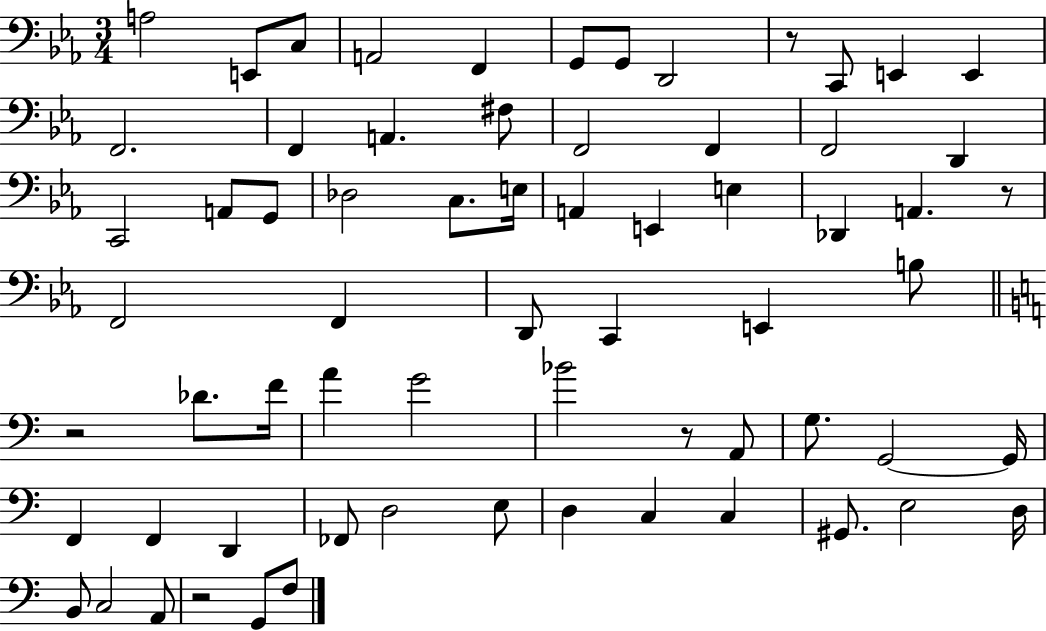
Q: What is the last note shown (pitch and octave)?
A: F3